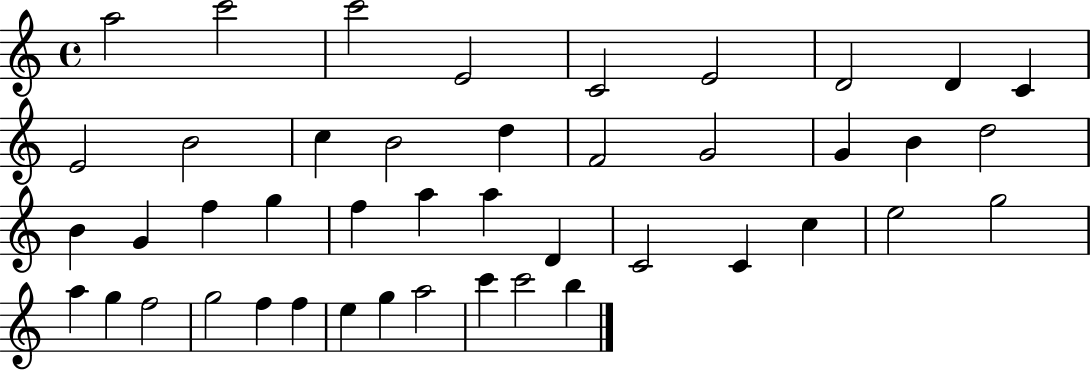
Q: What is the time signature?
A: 4/4